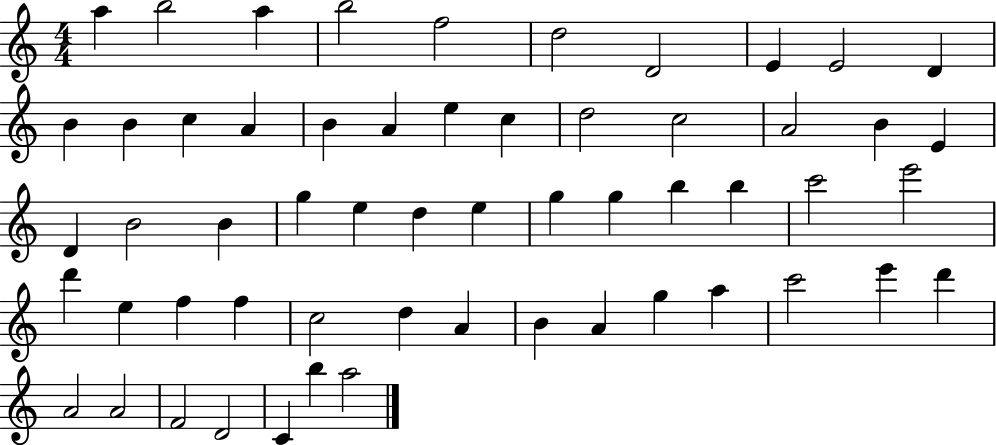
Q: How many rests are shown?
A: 0